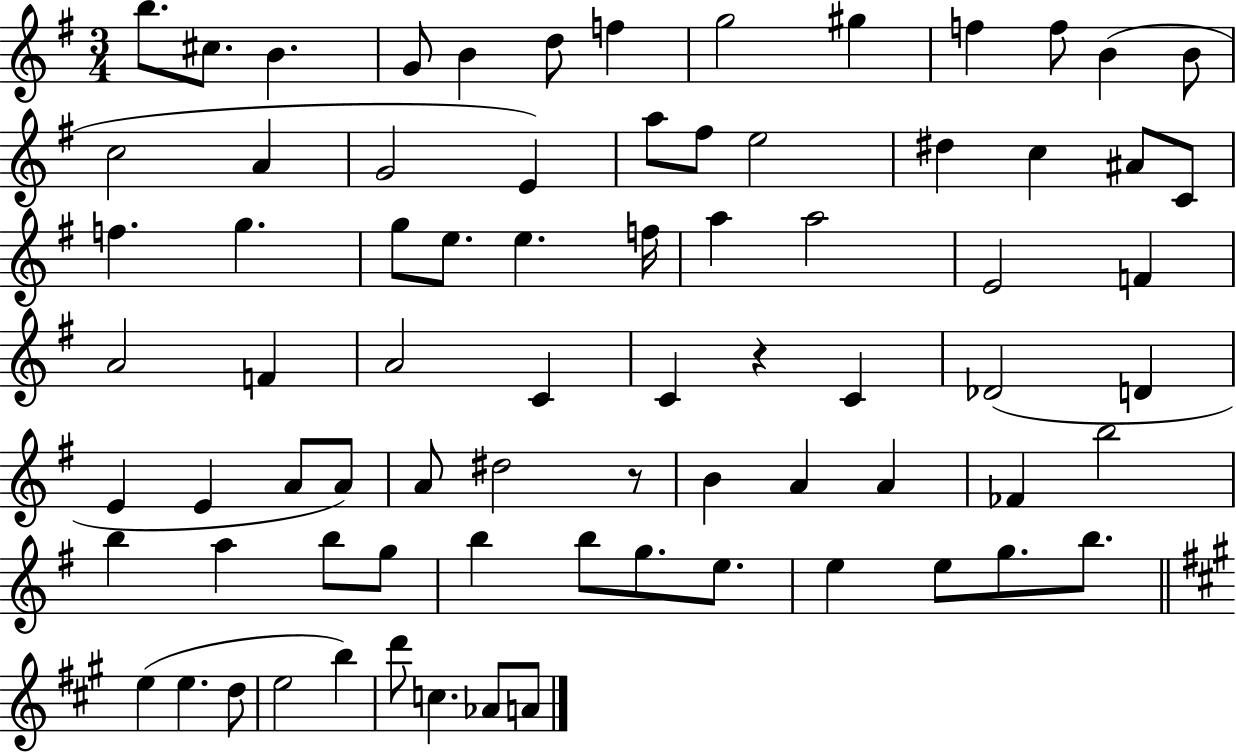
B5/e. C#5/e. B4/q. G4/e B4/q D5/e F5/q G5/h G#5/q F5/q F5/e B4/q B4/e C5/h A4/q G4/h E4/q A5/e F#5/e E5/h D#5/q C5/q A#4/e C4/e F5/q. G5/q. G5/e E5/e. E5/q. F5/s A5/q A5/h E4/h F4/q A4/h F4/q A4/h C4/q C4/q R/q C4/q Db4/h D4/q E4/q E4/q A4/e A4/e A4/e D#5/h R/e B4/q A4/q A4/q Fb4/q B5/h B5/q A5/q B5/e G5/e B5/q B5/e G5/e. E5/e. E5/q E5/e G5/e. B5/e. E5/q E5/q. D5/e E5/h B5/q D6/e C5/q. Ab4/e A4/e